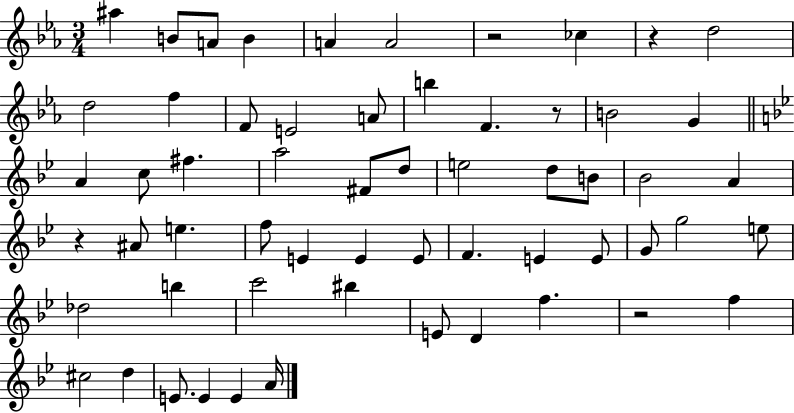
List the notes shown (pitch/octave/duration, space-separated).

A#5/q B4/e A4/e B4/q A4/q A4/h R/h Cb5/q R/q D5/h D5/h F5/q F4/e E4/h A4/e B5/q F4/q. R/e B4/h G4/q A4/q C5/e F#5/q. A5/h F#4/e D5/e E5/h D5/e B4/e Bb4/h A4/q R/q A#4/e E5/q. F5/e E4/q E4/q E4/e F4/q. E4/q E4/e G4/e G5/h E5/e Db5/h B5/q C6/h B#5/q E4/e D4/q F5/q. R/h F5/q C#5/h D5/q E4/e. E4/q E4/q A4/s